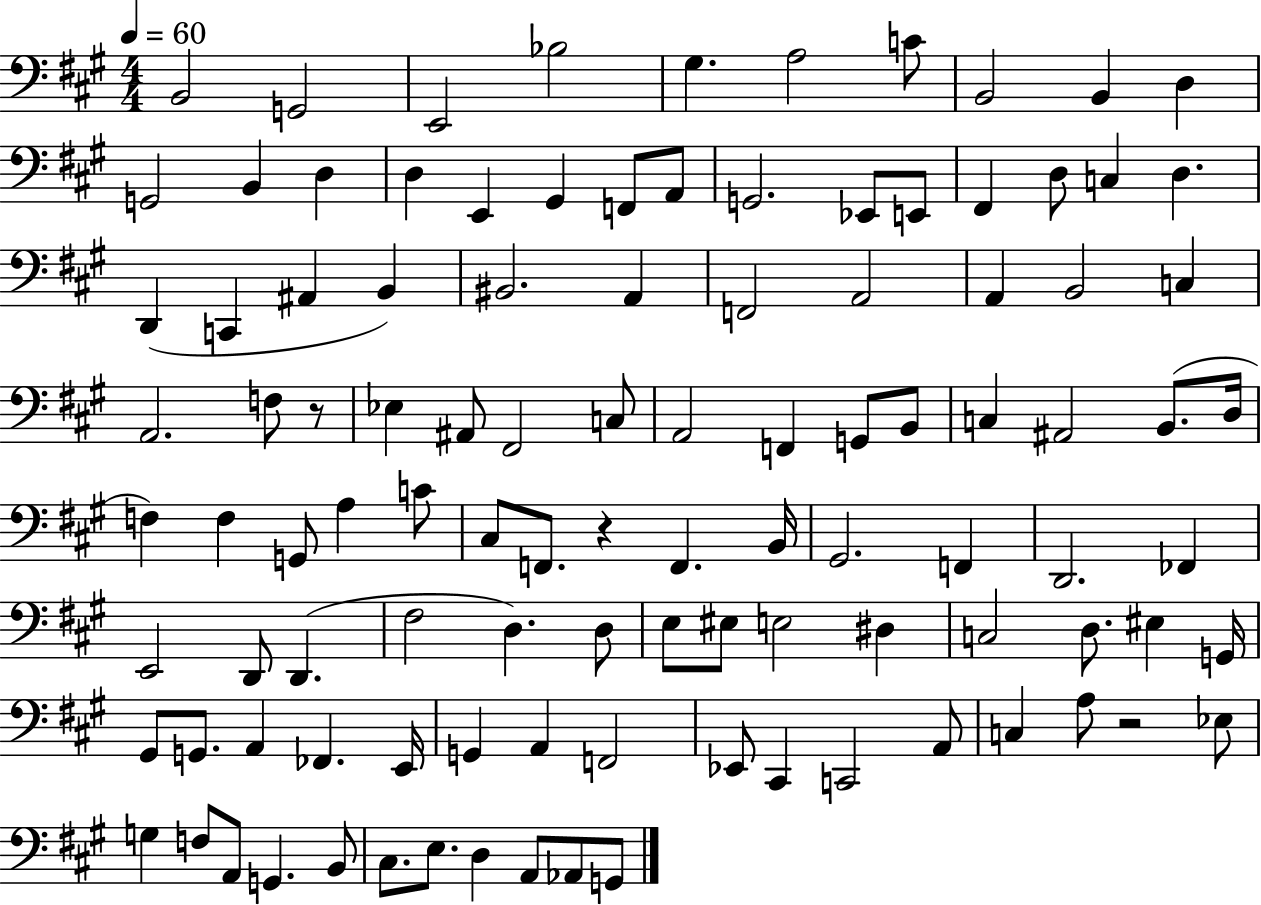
X:1
T:
M:4/4
L:1/8
Q:1/4=60
K:A clef=bass
B,,4 =G,,4 | E,,4 _B,4 | G,3 A,4 =C | B,,4 B,,2 D,2 |
=G,,4 B,,2 D,2 | D,2 E,,2 G,,2 =F,, A,, | =G,,6 _E,, =E,, | F,,2 D, =C,2 D,3 |
(D,,2 =C,,2 ^A,,2 B,,2) | ^B,,6 A,,2 | =F,,4 A,,4 | A,,2 B,,4 =C,2 |
A,,6 =F, z | _E,2 ^A,, F,,4 =C, | A,,4 =F,,2 =G,, B,, | =C,2 ^A,,4 (B,,3/2 D,/2 |
=F,2) =F,2 =G,, A,2 =C | C, =F,,3/2 z2 =F,,3 B,,/2 | G,,6 =F,,2 | D,,6 _F,,2 |
E,,4 D,, (D,,3 | F,4 D,3) D, | E, ^E, =E,4 ^D,2 | =C,4 D,3/2 ^E,2 =G,,/2 |
G,, =G,,3/2 A,,2 _F,,3 E,,/2 | =G,,2 A,,2 =F,,4 | _E,, C,,2 =C,,4 A,, | =C,2 A, z4 _E, |
=G,2 =F, A,, =G,,3 B,, | C,3/2 E,3/2 D,2 A,, _A,, =G,, |]